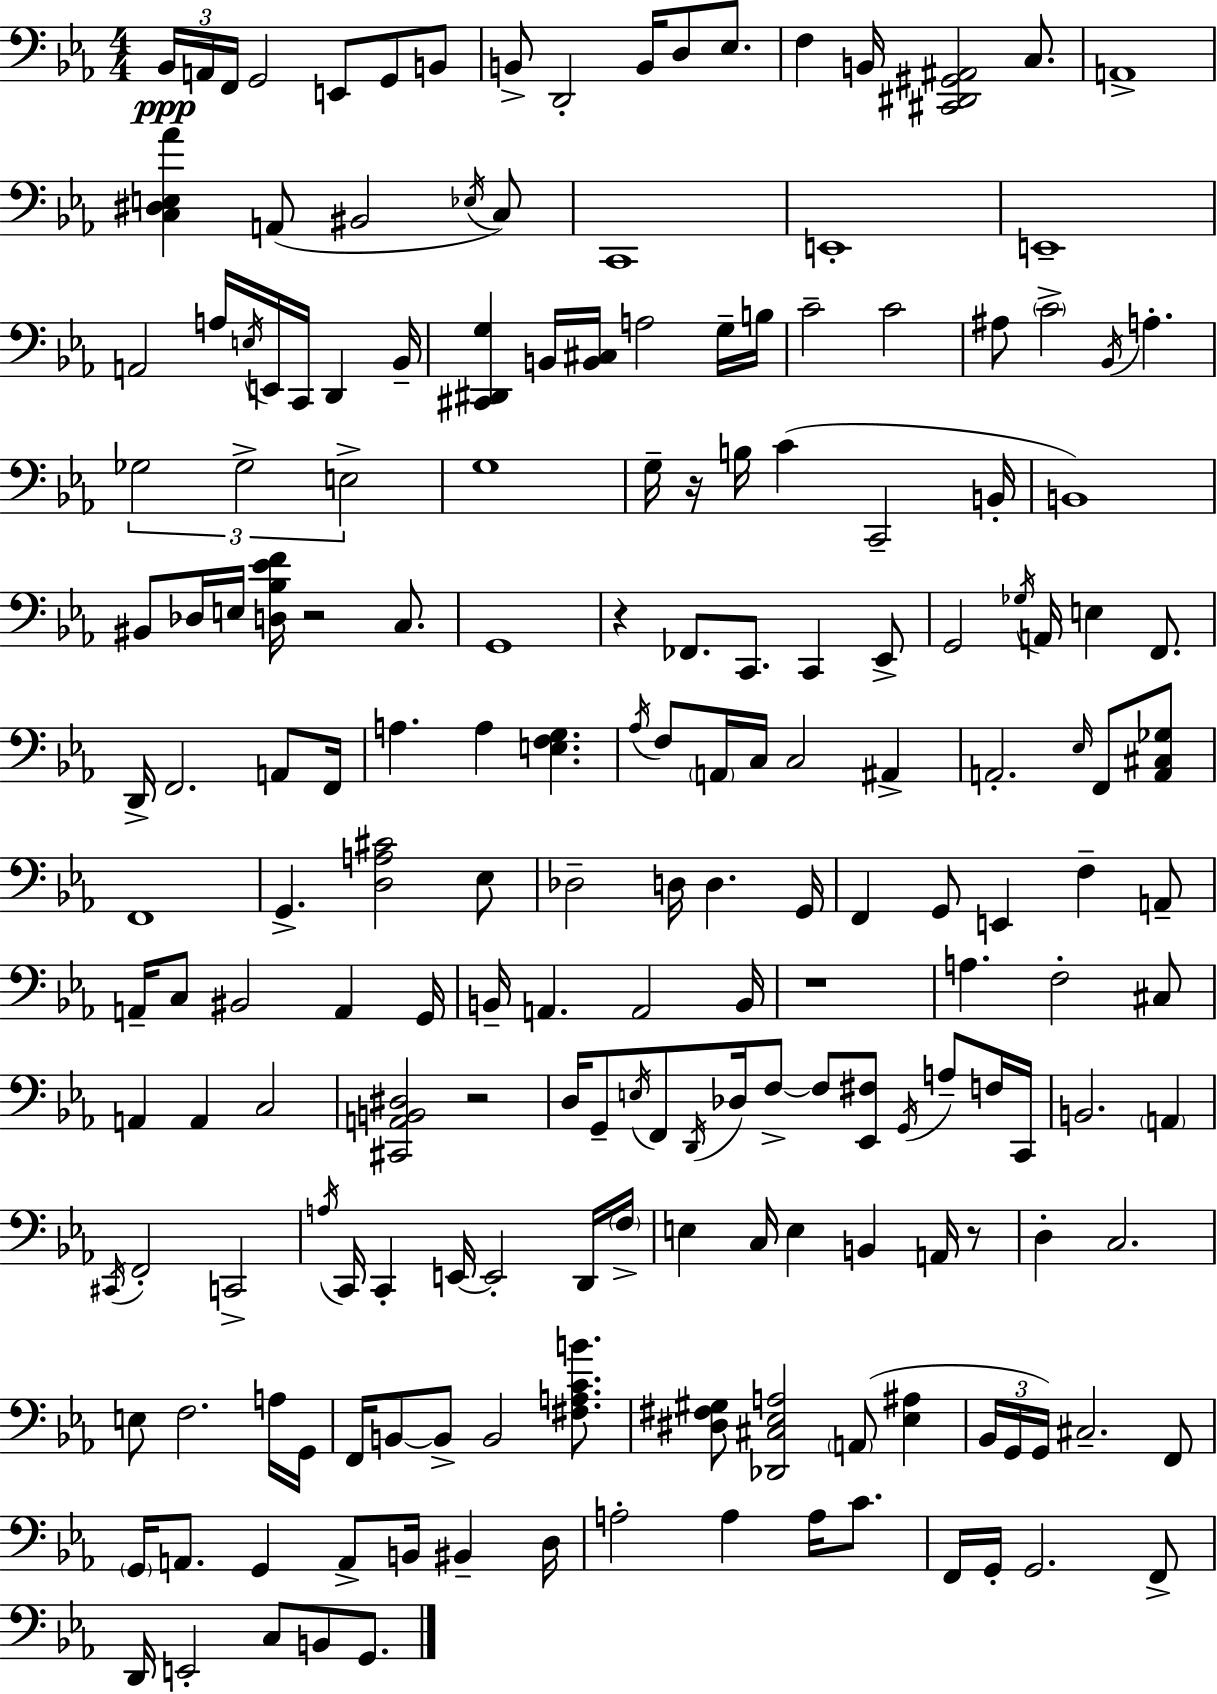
{
  \clef bass
  \numericTimeSignature
  \time 4/4
  \key c \minor
  \tuplet 3/2 { bes,16\ppp a,16 f,16 } g,2 e,8 g,8 b,8 | b,8-> d,2-. b,16 d8 ees8. | f4 b,16 <cis, dis, gis, ais,>2 c8. | a,1-> | \break <c dis e aes'>4 a,8( bis,2 \acciaccatura { ees16 }) c8 | c,1 | e,1-. | e,1-- | \break a,2 a16 \acciaccatura { e16 } e,16 c,16 d,4 bes,16-- | <cis, dis, g>4 b,16 <b, cis>16 a2 g16-- b16 | c'2-- c'2 | ais8 \parenthesize c'2-> \acciaccatura { bes,16 } a4.-. | \break \tuplet 3/2 { ges2 ges2-> e2-> } | g1 | g16-- r16 b16 c'4( c,2-- b,16-. | b,1) | \break bis,8 des16 e16 <d bes ees' f'>16 r2 c8. | g,1 | r4 fes,8. c,8. c,4 ees,8-> | g,2 \acciaccatura { ges16 } a,16 e4 f,8. | \break d,16-> f,2. a,8 f,16 | a4. a4 <e f g>4. | \acciaccatura { aes16 } f8 \parenthesize a,16 c16 c2 ais,4-> | a,2.-. \grace { ees16 } f,8 <a, cis ges>8 | \break f,1 | g,4.-> <d a cis'>2 ees8 | des2-- d16 d4. g,16 | f,4 g,8 e,4 f4-- a,8-- | \break a,16-- c8 bis,2 a,4 g,16 | b,16-- a,4. a,2 b,16 | r1 | a4. f2-. cis8 | \break a,4 a,4 c2 | <cis, a, b, dis>2 r2 | d16 g,8-- \acciaccatura { e16 } f,8 \acciaccatura { d,16 } des16 f8->~ f8 <ees, fis>8 \acciaccatura { g,16 } a8-- f16 c,16 | b,2. \parenthesize a,4 | \break \acciaccatura { cis,16 } f,2-. c,2-> | \acciaccatura { a16 } c,16 c,4-. e,16~ e,2-. d,16 \parenthesize f16-> | e4 c16 e4 b,4 a,16 r8 | d4-. c2. | \break e8 f2. a16 g,16 | f,16 b,8~ b,8-> b,2 <fis a c' b'>8. | <dis fis gis>8 <des, cis ees a>2 \parenthesize a,8( <ees ais>4 | \tuplet 3/2 { bes,16 g,16 g,16) } cis2.-- f,8 | \break \parenthesize g,16 a,8. g,4 a,8-> b,16 bis,4-- d16 | a2-. a4 a16 c'8. | f,16 g,16-. g,2. f,8-> | d,16 e,2-. c8 b,8 g,8. | \break \bar "|."
}